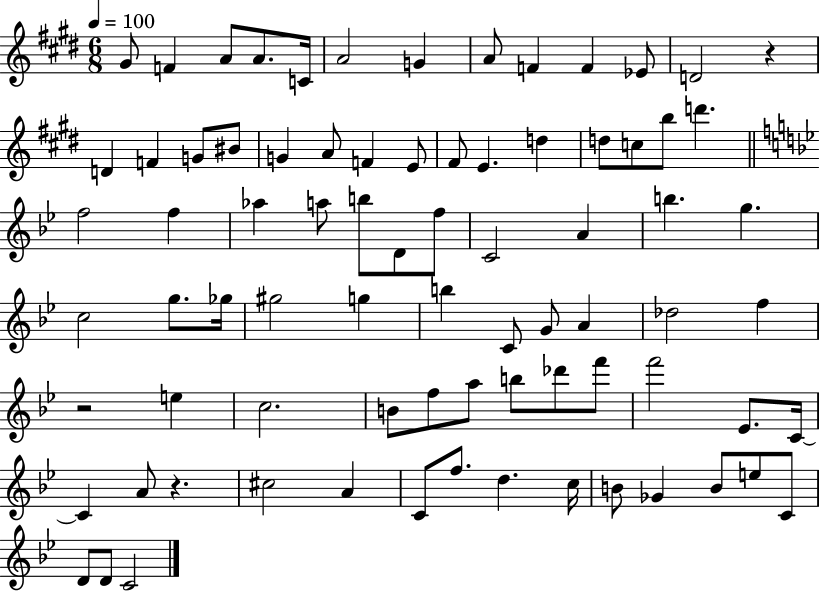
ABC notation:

X:1
T:
M:6/8
L:1/8
Q:1/4=100
K:E
G =F2 A A3/2 =C/2 | A4 =G2 | A =F2 =F2 _E | =D4 z2 |
=D2 =F2 =G ^B | =G2 A =F2 E | F E3 =d2 | =d =c b =d'3 ||
K:Gm
f4 f2 | _a2 =a =b D f | C4 A2 | =b3 g3 |
c4 g3/2 _g/2 | ^g4 =g2 | =b2 C G A2 | _d4 f2 |
z4 =e2 | c6 | =B f a =b _d' f' | f'4 E3/2 C/2- |
C2 A z3 | ^c4 A2 | C f3/2 d3 c/2 | =B _G2 =B =e C |
D D C4 |]